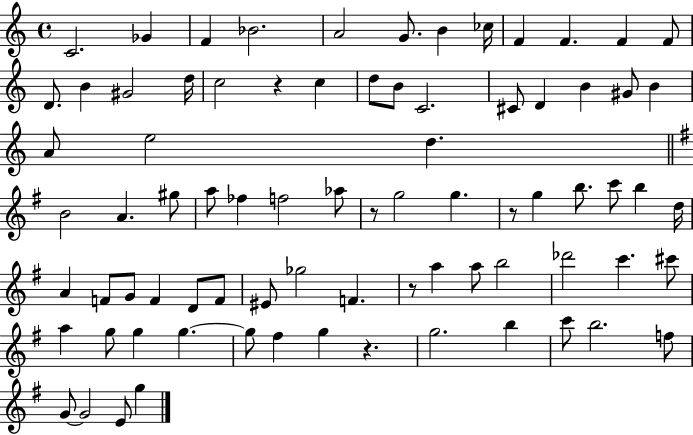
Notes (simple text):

C4/h. Gb4/q F4/q Bb4/h. A4/h G4/e. B4/q Cb5/s F4/q F4/q. F4/q F4/e D4/e. B4/q G#4/h D5/s C5/h R/q C5/q D5/e B4/e C4/h. C#4/e D4/q B4/q G#4/e B4/q A4/e E5/h D5/q. B4/h A4/q. G#5/e A5/e Fb5/q F5/h Ab5/e R/e G5/h G5/q. R/e G5/q B5/e. C6/e B5/q D5/s A4/q F4/e G4/e F4/q D4/e F4/e E#4/e Gb5/h F4/q. R/e A5/q A5/e B5/h Db6/h C6/q. C#6/e A5/q G5/e G5/q G5/q. G5/e F#5/q G5/q R/q. G5/h. B5/q C6/e B5/h. F5/e G4/e G4/h E4/e G5/q